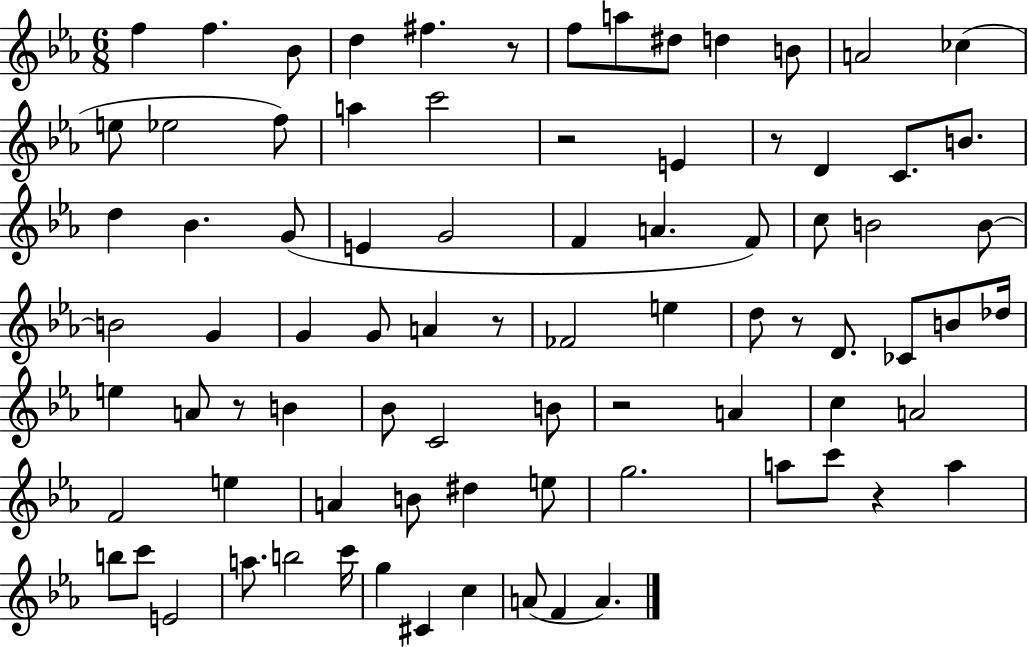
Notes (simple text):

F5/q F5/q. Bb4/e D5/q F#5/q. R/e F5/e A5/e D#5/e D5/q B4/e A4/h Cb5/q E5/e Eb5/h F5/e A5/q C6/h R/h E4/q R/e D4/q C4/e. B4/e. D5/q Bb4/q. G4/e E4/q G4/h F4/q A4/q. F4/e C5/e B4/h B4/e B4/h G4/q G4/q G4/e A4/q R/e Fb4/h E5/q D5/e R/e D4/e. Cb4/e B4/e Db5/s E5/q A4/e R/e B4/q Bb4/e C4/h B4/e R/h A4/q C5/q A4/h F4/h E5/q A4/q B4/e D#5/q E5/e G5/h. A5/e C6/e R/q A5/q B5/e C6/e E4/h A5/e. B5/h C6/s G5/q C#4/q C5/q A4/e F4/q A4/q.